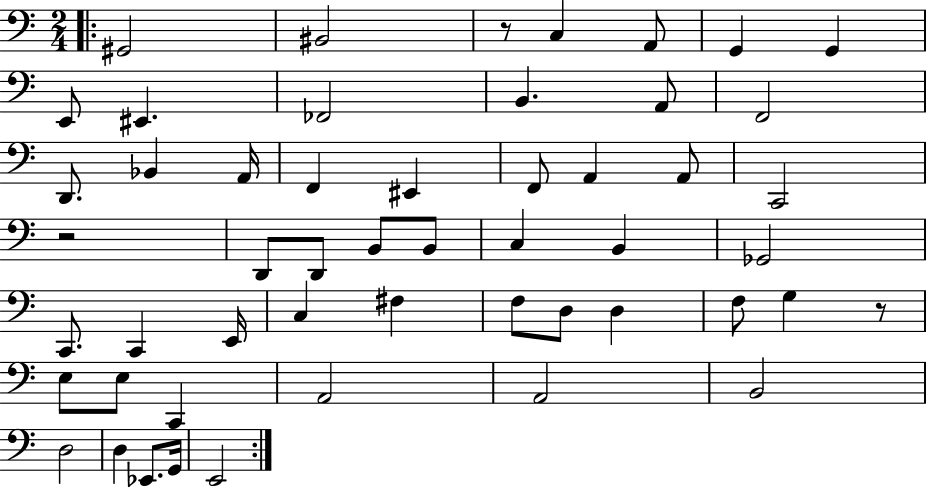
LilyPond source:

{
  \clef bass
  \numericTimeSignature
  \time 2/4
  \key c \major
  \repeat volta 2 { \bar ".|:" gis,2 | bis,2 | r8 c4 a,8 | g,4 g,4 | \break e,8 eis,4. | fes,2 | b,4. a,8 | f,2 | \break d,8. bes,4 a,16 | f,4 eis,4 | f,8 a,4 a,8 | c,2 | \break r2 | d,8 d,8 b,8 b,8 | c4 b,4 | ges,2 | \break c,8. c,4 e,16 | c4 fis4 | f8 d8 d4 | f8 g4 r8 | \break e8 e8 c,4 | a,2 | a,2 | b,2 | \break d2 | d4 ees,8. g,16 | e,2 | }
}